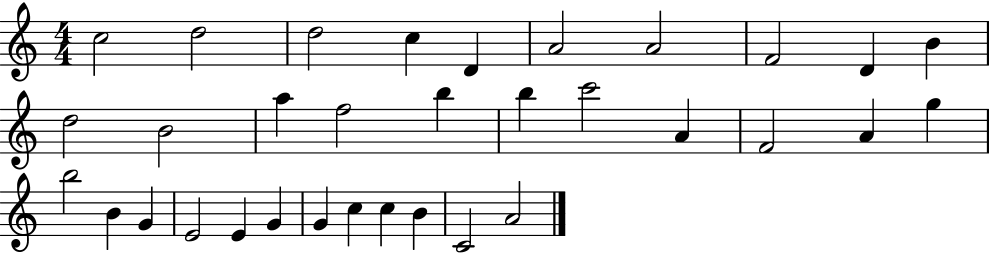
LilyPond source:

{
  \clef treble
  \numericTimeSignature
  \time 4/4
  \key c \major
  c''2 d''2 | d''2 c''4 d'4 | a'2 a'2 | f'2 d'4 b'4 | \break d''2 b'2 | a''4 f''2 b''4 | b''4 c'''2 a'4 | f'2 a'4 g''4 | \break b''2 b'4 g'4 | e'2 e'4 g'4 | g'4 c''4 c''4 b'4 | c'2 a'2 | \break \bar "|."
}